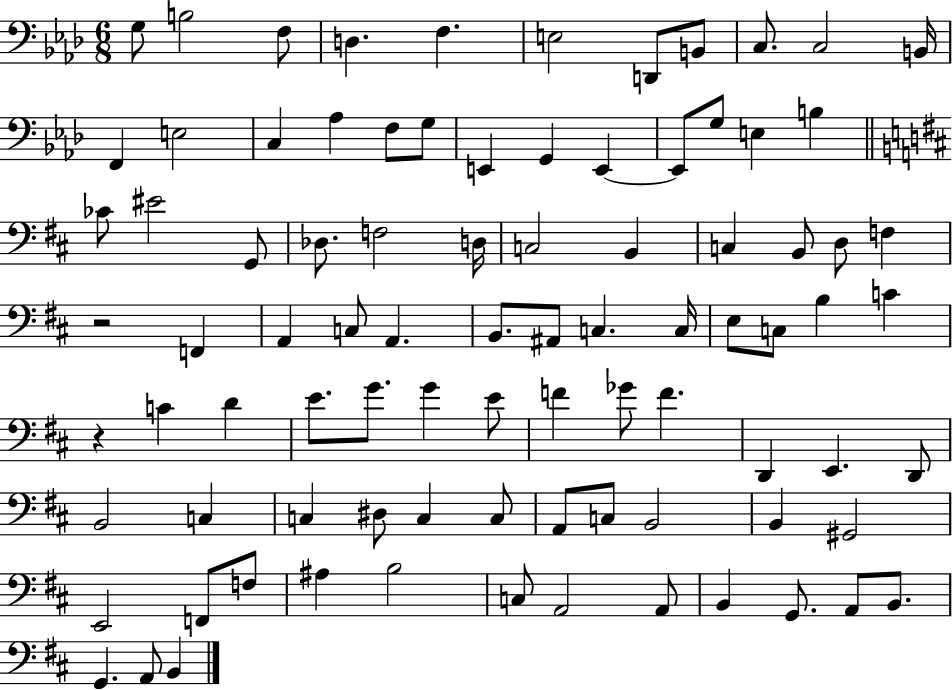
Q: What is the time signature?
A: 6/8